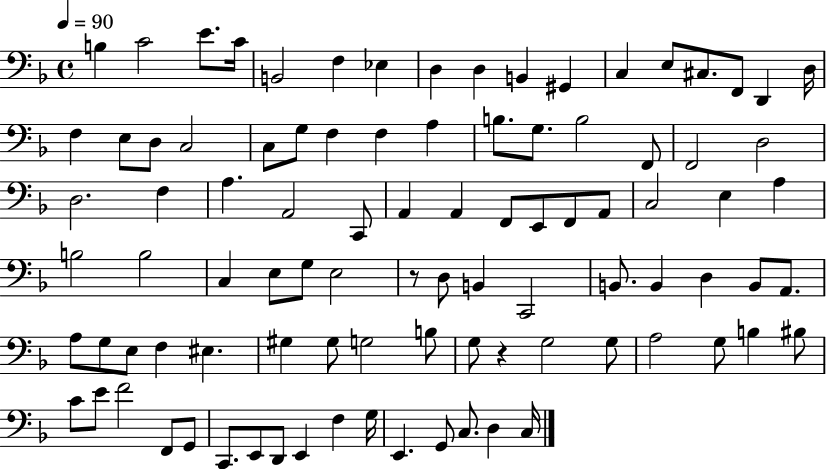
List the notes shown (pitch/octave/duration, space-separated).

B3/q C4/h E4/e. C4/s B2/h F3/q Eb3/q D3/q D3/q B2/q G#2/q C3/q E3/e C#3/e. F2/e D2/q D3/s F3/q E3/e D3/e C3/h C3/e G3/e F3/q F3/q A3/q B3/e. G3/e. B3/h F2/e F2/h D3/h D3/h. F3/q A3/q. A2/h C2/e A2/q A2/q F2/e E2/e F2/e A2/e C3/h E3/q A3/q B3/h B3/h C3/q E3/e G3/e E3/h R/e D3/e B2/q C2/h B2/e. B2/q D3/q B2/e A2/e. A3/e G3/e E3/e F3/q E#3/q. G#3/q G#3/e G3/h B3/e G3/e R/q G3/h G3/e A3/h G3/e B3/q B#3/e C4/e E4/e F4/h F2/e G2/e C2/e. E2/e D2/e E2/q F3/q G3/s E2/q. G2/e C3/e. D3/q C3/s